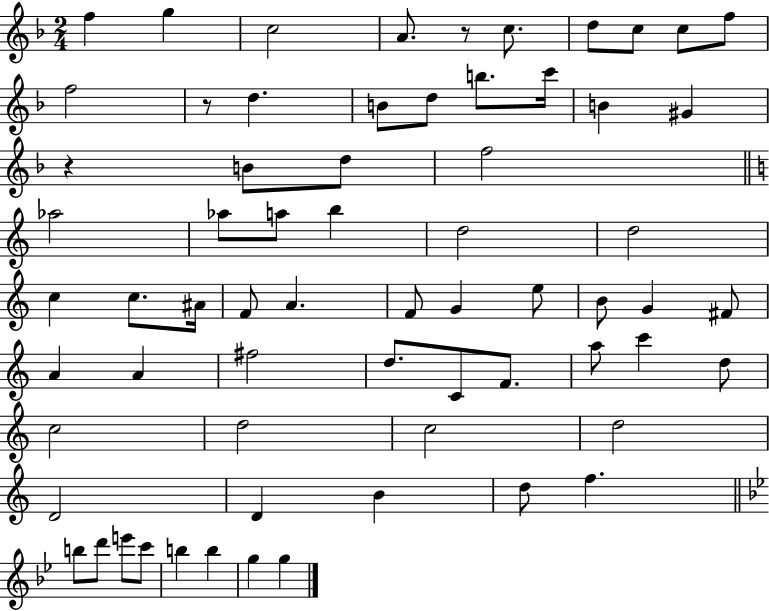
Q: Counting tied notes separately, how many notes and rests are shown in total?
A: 66